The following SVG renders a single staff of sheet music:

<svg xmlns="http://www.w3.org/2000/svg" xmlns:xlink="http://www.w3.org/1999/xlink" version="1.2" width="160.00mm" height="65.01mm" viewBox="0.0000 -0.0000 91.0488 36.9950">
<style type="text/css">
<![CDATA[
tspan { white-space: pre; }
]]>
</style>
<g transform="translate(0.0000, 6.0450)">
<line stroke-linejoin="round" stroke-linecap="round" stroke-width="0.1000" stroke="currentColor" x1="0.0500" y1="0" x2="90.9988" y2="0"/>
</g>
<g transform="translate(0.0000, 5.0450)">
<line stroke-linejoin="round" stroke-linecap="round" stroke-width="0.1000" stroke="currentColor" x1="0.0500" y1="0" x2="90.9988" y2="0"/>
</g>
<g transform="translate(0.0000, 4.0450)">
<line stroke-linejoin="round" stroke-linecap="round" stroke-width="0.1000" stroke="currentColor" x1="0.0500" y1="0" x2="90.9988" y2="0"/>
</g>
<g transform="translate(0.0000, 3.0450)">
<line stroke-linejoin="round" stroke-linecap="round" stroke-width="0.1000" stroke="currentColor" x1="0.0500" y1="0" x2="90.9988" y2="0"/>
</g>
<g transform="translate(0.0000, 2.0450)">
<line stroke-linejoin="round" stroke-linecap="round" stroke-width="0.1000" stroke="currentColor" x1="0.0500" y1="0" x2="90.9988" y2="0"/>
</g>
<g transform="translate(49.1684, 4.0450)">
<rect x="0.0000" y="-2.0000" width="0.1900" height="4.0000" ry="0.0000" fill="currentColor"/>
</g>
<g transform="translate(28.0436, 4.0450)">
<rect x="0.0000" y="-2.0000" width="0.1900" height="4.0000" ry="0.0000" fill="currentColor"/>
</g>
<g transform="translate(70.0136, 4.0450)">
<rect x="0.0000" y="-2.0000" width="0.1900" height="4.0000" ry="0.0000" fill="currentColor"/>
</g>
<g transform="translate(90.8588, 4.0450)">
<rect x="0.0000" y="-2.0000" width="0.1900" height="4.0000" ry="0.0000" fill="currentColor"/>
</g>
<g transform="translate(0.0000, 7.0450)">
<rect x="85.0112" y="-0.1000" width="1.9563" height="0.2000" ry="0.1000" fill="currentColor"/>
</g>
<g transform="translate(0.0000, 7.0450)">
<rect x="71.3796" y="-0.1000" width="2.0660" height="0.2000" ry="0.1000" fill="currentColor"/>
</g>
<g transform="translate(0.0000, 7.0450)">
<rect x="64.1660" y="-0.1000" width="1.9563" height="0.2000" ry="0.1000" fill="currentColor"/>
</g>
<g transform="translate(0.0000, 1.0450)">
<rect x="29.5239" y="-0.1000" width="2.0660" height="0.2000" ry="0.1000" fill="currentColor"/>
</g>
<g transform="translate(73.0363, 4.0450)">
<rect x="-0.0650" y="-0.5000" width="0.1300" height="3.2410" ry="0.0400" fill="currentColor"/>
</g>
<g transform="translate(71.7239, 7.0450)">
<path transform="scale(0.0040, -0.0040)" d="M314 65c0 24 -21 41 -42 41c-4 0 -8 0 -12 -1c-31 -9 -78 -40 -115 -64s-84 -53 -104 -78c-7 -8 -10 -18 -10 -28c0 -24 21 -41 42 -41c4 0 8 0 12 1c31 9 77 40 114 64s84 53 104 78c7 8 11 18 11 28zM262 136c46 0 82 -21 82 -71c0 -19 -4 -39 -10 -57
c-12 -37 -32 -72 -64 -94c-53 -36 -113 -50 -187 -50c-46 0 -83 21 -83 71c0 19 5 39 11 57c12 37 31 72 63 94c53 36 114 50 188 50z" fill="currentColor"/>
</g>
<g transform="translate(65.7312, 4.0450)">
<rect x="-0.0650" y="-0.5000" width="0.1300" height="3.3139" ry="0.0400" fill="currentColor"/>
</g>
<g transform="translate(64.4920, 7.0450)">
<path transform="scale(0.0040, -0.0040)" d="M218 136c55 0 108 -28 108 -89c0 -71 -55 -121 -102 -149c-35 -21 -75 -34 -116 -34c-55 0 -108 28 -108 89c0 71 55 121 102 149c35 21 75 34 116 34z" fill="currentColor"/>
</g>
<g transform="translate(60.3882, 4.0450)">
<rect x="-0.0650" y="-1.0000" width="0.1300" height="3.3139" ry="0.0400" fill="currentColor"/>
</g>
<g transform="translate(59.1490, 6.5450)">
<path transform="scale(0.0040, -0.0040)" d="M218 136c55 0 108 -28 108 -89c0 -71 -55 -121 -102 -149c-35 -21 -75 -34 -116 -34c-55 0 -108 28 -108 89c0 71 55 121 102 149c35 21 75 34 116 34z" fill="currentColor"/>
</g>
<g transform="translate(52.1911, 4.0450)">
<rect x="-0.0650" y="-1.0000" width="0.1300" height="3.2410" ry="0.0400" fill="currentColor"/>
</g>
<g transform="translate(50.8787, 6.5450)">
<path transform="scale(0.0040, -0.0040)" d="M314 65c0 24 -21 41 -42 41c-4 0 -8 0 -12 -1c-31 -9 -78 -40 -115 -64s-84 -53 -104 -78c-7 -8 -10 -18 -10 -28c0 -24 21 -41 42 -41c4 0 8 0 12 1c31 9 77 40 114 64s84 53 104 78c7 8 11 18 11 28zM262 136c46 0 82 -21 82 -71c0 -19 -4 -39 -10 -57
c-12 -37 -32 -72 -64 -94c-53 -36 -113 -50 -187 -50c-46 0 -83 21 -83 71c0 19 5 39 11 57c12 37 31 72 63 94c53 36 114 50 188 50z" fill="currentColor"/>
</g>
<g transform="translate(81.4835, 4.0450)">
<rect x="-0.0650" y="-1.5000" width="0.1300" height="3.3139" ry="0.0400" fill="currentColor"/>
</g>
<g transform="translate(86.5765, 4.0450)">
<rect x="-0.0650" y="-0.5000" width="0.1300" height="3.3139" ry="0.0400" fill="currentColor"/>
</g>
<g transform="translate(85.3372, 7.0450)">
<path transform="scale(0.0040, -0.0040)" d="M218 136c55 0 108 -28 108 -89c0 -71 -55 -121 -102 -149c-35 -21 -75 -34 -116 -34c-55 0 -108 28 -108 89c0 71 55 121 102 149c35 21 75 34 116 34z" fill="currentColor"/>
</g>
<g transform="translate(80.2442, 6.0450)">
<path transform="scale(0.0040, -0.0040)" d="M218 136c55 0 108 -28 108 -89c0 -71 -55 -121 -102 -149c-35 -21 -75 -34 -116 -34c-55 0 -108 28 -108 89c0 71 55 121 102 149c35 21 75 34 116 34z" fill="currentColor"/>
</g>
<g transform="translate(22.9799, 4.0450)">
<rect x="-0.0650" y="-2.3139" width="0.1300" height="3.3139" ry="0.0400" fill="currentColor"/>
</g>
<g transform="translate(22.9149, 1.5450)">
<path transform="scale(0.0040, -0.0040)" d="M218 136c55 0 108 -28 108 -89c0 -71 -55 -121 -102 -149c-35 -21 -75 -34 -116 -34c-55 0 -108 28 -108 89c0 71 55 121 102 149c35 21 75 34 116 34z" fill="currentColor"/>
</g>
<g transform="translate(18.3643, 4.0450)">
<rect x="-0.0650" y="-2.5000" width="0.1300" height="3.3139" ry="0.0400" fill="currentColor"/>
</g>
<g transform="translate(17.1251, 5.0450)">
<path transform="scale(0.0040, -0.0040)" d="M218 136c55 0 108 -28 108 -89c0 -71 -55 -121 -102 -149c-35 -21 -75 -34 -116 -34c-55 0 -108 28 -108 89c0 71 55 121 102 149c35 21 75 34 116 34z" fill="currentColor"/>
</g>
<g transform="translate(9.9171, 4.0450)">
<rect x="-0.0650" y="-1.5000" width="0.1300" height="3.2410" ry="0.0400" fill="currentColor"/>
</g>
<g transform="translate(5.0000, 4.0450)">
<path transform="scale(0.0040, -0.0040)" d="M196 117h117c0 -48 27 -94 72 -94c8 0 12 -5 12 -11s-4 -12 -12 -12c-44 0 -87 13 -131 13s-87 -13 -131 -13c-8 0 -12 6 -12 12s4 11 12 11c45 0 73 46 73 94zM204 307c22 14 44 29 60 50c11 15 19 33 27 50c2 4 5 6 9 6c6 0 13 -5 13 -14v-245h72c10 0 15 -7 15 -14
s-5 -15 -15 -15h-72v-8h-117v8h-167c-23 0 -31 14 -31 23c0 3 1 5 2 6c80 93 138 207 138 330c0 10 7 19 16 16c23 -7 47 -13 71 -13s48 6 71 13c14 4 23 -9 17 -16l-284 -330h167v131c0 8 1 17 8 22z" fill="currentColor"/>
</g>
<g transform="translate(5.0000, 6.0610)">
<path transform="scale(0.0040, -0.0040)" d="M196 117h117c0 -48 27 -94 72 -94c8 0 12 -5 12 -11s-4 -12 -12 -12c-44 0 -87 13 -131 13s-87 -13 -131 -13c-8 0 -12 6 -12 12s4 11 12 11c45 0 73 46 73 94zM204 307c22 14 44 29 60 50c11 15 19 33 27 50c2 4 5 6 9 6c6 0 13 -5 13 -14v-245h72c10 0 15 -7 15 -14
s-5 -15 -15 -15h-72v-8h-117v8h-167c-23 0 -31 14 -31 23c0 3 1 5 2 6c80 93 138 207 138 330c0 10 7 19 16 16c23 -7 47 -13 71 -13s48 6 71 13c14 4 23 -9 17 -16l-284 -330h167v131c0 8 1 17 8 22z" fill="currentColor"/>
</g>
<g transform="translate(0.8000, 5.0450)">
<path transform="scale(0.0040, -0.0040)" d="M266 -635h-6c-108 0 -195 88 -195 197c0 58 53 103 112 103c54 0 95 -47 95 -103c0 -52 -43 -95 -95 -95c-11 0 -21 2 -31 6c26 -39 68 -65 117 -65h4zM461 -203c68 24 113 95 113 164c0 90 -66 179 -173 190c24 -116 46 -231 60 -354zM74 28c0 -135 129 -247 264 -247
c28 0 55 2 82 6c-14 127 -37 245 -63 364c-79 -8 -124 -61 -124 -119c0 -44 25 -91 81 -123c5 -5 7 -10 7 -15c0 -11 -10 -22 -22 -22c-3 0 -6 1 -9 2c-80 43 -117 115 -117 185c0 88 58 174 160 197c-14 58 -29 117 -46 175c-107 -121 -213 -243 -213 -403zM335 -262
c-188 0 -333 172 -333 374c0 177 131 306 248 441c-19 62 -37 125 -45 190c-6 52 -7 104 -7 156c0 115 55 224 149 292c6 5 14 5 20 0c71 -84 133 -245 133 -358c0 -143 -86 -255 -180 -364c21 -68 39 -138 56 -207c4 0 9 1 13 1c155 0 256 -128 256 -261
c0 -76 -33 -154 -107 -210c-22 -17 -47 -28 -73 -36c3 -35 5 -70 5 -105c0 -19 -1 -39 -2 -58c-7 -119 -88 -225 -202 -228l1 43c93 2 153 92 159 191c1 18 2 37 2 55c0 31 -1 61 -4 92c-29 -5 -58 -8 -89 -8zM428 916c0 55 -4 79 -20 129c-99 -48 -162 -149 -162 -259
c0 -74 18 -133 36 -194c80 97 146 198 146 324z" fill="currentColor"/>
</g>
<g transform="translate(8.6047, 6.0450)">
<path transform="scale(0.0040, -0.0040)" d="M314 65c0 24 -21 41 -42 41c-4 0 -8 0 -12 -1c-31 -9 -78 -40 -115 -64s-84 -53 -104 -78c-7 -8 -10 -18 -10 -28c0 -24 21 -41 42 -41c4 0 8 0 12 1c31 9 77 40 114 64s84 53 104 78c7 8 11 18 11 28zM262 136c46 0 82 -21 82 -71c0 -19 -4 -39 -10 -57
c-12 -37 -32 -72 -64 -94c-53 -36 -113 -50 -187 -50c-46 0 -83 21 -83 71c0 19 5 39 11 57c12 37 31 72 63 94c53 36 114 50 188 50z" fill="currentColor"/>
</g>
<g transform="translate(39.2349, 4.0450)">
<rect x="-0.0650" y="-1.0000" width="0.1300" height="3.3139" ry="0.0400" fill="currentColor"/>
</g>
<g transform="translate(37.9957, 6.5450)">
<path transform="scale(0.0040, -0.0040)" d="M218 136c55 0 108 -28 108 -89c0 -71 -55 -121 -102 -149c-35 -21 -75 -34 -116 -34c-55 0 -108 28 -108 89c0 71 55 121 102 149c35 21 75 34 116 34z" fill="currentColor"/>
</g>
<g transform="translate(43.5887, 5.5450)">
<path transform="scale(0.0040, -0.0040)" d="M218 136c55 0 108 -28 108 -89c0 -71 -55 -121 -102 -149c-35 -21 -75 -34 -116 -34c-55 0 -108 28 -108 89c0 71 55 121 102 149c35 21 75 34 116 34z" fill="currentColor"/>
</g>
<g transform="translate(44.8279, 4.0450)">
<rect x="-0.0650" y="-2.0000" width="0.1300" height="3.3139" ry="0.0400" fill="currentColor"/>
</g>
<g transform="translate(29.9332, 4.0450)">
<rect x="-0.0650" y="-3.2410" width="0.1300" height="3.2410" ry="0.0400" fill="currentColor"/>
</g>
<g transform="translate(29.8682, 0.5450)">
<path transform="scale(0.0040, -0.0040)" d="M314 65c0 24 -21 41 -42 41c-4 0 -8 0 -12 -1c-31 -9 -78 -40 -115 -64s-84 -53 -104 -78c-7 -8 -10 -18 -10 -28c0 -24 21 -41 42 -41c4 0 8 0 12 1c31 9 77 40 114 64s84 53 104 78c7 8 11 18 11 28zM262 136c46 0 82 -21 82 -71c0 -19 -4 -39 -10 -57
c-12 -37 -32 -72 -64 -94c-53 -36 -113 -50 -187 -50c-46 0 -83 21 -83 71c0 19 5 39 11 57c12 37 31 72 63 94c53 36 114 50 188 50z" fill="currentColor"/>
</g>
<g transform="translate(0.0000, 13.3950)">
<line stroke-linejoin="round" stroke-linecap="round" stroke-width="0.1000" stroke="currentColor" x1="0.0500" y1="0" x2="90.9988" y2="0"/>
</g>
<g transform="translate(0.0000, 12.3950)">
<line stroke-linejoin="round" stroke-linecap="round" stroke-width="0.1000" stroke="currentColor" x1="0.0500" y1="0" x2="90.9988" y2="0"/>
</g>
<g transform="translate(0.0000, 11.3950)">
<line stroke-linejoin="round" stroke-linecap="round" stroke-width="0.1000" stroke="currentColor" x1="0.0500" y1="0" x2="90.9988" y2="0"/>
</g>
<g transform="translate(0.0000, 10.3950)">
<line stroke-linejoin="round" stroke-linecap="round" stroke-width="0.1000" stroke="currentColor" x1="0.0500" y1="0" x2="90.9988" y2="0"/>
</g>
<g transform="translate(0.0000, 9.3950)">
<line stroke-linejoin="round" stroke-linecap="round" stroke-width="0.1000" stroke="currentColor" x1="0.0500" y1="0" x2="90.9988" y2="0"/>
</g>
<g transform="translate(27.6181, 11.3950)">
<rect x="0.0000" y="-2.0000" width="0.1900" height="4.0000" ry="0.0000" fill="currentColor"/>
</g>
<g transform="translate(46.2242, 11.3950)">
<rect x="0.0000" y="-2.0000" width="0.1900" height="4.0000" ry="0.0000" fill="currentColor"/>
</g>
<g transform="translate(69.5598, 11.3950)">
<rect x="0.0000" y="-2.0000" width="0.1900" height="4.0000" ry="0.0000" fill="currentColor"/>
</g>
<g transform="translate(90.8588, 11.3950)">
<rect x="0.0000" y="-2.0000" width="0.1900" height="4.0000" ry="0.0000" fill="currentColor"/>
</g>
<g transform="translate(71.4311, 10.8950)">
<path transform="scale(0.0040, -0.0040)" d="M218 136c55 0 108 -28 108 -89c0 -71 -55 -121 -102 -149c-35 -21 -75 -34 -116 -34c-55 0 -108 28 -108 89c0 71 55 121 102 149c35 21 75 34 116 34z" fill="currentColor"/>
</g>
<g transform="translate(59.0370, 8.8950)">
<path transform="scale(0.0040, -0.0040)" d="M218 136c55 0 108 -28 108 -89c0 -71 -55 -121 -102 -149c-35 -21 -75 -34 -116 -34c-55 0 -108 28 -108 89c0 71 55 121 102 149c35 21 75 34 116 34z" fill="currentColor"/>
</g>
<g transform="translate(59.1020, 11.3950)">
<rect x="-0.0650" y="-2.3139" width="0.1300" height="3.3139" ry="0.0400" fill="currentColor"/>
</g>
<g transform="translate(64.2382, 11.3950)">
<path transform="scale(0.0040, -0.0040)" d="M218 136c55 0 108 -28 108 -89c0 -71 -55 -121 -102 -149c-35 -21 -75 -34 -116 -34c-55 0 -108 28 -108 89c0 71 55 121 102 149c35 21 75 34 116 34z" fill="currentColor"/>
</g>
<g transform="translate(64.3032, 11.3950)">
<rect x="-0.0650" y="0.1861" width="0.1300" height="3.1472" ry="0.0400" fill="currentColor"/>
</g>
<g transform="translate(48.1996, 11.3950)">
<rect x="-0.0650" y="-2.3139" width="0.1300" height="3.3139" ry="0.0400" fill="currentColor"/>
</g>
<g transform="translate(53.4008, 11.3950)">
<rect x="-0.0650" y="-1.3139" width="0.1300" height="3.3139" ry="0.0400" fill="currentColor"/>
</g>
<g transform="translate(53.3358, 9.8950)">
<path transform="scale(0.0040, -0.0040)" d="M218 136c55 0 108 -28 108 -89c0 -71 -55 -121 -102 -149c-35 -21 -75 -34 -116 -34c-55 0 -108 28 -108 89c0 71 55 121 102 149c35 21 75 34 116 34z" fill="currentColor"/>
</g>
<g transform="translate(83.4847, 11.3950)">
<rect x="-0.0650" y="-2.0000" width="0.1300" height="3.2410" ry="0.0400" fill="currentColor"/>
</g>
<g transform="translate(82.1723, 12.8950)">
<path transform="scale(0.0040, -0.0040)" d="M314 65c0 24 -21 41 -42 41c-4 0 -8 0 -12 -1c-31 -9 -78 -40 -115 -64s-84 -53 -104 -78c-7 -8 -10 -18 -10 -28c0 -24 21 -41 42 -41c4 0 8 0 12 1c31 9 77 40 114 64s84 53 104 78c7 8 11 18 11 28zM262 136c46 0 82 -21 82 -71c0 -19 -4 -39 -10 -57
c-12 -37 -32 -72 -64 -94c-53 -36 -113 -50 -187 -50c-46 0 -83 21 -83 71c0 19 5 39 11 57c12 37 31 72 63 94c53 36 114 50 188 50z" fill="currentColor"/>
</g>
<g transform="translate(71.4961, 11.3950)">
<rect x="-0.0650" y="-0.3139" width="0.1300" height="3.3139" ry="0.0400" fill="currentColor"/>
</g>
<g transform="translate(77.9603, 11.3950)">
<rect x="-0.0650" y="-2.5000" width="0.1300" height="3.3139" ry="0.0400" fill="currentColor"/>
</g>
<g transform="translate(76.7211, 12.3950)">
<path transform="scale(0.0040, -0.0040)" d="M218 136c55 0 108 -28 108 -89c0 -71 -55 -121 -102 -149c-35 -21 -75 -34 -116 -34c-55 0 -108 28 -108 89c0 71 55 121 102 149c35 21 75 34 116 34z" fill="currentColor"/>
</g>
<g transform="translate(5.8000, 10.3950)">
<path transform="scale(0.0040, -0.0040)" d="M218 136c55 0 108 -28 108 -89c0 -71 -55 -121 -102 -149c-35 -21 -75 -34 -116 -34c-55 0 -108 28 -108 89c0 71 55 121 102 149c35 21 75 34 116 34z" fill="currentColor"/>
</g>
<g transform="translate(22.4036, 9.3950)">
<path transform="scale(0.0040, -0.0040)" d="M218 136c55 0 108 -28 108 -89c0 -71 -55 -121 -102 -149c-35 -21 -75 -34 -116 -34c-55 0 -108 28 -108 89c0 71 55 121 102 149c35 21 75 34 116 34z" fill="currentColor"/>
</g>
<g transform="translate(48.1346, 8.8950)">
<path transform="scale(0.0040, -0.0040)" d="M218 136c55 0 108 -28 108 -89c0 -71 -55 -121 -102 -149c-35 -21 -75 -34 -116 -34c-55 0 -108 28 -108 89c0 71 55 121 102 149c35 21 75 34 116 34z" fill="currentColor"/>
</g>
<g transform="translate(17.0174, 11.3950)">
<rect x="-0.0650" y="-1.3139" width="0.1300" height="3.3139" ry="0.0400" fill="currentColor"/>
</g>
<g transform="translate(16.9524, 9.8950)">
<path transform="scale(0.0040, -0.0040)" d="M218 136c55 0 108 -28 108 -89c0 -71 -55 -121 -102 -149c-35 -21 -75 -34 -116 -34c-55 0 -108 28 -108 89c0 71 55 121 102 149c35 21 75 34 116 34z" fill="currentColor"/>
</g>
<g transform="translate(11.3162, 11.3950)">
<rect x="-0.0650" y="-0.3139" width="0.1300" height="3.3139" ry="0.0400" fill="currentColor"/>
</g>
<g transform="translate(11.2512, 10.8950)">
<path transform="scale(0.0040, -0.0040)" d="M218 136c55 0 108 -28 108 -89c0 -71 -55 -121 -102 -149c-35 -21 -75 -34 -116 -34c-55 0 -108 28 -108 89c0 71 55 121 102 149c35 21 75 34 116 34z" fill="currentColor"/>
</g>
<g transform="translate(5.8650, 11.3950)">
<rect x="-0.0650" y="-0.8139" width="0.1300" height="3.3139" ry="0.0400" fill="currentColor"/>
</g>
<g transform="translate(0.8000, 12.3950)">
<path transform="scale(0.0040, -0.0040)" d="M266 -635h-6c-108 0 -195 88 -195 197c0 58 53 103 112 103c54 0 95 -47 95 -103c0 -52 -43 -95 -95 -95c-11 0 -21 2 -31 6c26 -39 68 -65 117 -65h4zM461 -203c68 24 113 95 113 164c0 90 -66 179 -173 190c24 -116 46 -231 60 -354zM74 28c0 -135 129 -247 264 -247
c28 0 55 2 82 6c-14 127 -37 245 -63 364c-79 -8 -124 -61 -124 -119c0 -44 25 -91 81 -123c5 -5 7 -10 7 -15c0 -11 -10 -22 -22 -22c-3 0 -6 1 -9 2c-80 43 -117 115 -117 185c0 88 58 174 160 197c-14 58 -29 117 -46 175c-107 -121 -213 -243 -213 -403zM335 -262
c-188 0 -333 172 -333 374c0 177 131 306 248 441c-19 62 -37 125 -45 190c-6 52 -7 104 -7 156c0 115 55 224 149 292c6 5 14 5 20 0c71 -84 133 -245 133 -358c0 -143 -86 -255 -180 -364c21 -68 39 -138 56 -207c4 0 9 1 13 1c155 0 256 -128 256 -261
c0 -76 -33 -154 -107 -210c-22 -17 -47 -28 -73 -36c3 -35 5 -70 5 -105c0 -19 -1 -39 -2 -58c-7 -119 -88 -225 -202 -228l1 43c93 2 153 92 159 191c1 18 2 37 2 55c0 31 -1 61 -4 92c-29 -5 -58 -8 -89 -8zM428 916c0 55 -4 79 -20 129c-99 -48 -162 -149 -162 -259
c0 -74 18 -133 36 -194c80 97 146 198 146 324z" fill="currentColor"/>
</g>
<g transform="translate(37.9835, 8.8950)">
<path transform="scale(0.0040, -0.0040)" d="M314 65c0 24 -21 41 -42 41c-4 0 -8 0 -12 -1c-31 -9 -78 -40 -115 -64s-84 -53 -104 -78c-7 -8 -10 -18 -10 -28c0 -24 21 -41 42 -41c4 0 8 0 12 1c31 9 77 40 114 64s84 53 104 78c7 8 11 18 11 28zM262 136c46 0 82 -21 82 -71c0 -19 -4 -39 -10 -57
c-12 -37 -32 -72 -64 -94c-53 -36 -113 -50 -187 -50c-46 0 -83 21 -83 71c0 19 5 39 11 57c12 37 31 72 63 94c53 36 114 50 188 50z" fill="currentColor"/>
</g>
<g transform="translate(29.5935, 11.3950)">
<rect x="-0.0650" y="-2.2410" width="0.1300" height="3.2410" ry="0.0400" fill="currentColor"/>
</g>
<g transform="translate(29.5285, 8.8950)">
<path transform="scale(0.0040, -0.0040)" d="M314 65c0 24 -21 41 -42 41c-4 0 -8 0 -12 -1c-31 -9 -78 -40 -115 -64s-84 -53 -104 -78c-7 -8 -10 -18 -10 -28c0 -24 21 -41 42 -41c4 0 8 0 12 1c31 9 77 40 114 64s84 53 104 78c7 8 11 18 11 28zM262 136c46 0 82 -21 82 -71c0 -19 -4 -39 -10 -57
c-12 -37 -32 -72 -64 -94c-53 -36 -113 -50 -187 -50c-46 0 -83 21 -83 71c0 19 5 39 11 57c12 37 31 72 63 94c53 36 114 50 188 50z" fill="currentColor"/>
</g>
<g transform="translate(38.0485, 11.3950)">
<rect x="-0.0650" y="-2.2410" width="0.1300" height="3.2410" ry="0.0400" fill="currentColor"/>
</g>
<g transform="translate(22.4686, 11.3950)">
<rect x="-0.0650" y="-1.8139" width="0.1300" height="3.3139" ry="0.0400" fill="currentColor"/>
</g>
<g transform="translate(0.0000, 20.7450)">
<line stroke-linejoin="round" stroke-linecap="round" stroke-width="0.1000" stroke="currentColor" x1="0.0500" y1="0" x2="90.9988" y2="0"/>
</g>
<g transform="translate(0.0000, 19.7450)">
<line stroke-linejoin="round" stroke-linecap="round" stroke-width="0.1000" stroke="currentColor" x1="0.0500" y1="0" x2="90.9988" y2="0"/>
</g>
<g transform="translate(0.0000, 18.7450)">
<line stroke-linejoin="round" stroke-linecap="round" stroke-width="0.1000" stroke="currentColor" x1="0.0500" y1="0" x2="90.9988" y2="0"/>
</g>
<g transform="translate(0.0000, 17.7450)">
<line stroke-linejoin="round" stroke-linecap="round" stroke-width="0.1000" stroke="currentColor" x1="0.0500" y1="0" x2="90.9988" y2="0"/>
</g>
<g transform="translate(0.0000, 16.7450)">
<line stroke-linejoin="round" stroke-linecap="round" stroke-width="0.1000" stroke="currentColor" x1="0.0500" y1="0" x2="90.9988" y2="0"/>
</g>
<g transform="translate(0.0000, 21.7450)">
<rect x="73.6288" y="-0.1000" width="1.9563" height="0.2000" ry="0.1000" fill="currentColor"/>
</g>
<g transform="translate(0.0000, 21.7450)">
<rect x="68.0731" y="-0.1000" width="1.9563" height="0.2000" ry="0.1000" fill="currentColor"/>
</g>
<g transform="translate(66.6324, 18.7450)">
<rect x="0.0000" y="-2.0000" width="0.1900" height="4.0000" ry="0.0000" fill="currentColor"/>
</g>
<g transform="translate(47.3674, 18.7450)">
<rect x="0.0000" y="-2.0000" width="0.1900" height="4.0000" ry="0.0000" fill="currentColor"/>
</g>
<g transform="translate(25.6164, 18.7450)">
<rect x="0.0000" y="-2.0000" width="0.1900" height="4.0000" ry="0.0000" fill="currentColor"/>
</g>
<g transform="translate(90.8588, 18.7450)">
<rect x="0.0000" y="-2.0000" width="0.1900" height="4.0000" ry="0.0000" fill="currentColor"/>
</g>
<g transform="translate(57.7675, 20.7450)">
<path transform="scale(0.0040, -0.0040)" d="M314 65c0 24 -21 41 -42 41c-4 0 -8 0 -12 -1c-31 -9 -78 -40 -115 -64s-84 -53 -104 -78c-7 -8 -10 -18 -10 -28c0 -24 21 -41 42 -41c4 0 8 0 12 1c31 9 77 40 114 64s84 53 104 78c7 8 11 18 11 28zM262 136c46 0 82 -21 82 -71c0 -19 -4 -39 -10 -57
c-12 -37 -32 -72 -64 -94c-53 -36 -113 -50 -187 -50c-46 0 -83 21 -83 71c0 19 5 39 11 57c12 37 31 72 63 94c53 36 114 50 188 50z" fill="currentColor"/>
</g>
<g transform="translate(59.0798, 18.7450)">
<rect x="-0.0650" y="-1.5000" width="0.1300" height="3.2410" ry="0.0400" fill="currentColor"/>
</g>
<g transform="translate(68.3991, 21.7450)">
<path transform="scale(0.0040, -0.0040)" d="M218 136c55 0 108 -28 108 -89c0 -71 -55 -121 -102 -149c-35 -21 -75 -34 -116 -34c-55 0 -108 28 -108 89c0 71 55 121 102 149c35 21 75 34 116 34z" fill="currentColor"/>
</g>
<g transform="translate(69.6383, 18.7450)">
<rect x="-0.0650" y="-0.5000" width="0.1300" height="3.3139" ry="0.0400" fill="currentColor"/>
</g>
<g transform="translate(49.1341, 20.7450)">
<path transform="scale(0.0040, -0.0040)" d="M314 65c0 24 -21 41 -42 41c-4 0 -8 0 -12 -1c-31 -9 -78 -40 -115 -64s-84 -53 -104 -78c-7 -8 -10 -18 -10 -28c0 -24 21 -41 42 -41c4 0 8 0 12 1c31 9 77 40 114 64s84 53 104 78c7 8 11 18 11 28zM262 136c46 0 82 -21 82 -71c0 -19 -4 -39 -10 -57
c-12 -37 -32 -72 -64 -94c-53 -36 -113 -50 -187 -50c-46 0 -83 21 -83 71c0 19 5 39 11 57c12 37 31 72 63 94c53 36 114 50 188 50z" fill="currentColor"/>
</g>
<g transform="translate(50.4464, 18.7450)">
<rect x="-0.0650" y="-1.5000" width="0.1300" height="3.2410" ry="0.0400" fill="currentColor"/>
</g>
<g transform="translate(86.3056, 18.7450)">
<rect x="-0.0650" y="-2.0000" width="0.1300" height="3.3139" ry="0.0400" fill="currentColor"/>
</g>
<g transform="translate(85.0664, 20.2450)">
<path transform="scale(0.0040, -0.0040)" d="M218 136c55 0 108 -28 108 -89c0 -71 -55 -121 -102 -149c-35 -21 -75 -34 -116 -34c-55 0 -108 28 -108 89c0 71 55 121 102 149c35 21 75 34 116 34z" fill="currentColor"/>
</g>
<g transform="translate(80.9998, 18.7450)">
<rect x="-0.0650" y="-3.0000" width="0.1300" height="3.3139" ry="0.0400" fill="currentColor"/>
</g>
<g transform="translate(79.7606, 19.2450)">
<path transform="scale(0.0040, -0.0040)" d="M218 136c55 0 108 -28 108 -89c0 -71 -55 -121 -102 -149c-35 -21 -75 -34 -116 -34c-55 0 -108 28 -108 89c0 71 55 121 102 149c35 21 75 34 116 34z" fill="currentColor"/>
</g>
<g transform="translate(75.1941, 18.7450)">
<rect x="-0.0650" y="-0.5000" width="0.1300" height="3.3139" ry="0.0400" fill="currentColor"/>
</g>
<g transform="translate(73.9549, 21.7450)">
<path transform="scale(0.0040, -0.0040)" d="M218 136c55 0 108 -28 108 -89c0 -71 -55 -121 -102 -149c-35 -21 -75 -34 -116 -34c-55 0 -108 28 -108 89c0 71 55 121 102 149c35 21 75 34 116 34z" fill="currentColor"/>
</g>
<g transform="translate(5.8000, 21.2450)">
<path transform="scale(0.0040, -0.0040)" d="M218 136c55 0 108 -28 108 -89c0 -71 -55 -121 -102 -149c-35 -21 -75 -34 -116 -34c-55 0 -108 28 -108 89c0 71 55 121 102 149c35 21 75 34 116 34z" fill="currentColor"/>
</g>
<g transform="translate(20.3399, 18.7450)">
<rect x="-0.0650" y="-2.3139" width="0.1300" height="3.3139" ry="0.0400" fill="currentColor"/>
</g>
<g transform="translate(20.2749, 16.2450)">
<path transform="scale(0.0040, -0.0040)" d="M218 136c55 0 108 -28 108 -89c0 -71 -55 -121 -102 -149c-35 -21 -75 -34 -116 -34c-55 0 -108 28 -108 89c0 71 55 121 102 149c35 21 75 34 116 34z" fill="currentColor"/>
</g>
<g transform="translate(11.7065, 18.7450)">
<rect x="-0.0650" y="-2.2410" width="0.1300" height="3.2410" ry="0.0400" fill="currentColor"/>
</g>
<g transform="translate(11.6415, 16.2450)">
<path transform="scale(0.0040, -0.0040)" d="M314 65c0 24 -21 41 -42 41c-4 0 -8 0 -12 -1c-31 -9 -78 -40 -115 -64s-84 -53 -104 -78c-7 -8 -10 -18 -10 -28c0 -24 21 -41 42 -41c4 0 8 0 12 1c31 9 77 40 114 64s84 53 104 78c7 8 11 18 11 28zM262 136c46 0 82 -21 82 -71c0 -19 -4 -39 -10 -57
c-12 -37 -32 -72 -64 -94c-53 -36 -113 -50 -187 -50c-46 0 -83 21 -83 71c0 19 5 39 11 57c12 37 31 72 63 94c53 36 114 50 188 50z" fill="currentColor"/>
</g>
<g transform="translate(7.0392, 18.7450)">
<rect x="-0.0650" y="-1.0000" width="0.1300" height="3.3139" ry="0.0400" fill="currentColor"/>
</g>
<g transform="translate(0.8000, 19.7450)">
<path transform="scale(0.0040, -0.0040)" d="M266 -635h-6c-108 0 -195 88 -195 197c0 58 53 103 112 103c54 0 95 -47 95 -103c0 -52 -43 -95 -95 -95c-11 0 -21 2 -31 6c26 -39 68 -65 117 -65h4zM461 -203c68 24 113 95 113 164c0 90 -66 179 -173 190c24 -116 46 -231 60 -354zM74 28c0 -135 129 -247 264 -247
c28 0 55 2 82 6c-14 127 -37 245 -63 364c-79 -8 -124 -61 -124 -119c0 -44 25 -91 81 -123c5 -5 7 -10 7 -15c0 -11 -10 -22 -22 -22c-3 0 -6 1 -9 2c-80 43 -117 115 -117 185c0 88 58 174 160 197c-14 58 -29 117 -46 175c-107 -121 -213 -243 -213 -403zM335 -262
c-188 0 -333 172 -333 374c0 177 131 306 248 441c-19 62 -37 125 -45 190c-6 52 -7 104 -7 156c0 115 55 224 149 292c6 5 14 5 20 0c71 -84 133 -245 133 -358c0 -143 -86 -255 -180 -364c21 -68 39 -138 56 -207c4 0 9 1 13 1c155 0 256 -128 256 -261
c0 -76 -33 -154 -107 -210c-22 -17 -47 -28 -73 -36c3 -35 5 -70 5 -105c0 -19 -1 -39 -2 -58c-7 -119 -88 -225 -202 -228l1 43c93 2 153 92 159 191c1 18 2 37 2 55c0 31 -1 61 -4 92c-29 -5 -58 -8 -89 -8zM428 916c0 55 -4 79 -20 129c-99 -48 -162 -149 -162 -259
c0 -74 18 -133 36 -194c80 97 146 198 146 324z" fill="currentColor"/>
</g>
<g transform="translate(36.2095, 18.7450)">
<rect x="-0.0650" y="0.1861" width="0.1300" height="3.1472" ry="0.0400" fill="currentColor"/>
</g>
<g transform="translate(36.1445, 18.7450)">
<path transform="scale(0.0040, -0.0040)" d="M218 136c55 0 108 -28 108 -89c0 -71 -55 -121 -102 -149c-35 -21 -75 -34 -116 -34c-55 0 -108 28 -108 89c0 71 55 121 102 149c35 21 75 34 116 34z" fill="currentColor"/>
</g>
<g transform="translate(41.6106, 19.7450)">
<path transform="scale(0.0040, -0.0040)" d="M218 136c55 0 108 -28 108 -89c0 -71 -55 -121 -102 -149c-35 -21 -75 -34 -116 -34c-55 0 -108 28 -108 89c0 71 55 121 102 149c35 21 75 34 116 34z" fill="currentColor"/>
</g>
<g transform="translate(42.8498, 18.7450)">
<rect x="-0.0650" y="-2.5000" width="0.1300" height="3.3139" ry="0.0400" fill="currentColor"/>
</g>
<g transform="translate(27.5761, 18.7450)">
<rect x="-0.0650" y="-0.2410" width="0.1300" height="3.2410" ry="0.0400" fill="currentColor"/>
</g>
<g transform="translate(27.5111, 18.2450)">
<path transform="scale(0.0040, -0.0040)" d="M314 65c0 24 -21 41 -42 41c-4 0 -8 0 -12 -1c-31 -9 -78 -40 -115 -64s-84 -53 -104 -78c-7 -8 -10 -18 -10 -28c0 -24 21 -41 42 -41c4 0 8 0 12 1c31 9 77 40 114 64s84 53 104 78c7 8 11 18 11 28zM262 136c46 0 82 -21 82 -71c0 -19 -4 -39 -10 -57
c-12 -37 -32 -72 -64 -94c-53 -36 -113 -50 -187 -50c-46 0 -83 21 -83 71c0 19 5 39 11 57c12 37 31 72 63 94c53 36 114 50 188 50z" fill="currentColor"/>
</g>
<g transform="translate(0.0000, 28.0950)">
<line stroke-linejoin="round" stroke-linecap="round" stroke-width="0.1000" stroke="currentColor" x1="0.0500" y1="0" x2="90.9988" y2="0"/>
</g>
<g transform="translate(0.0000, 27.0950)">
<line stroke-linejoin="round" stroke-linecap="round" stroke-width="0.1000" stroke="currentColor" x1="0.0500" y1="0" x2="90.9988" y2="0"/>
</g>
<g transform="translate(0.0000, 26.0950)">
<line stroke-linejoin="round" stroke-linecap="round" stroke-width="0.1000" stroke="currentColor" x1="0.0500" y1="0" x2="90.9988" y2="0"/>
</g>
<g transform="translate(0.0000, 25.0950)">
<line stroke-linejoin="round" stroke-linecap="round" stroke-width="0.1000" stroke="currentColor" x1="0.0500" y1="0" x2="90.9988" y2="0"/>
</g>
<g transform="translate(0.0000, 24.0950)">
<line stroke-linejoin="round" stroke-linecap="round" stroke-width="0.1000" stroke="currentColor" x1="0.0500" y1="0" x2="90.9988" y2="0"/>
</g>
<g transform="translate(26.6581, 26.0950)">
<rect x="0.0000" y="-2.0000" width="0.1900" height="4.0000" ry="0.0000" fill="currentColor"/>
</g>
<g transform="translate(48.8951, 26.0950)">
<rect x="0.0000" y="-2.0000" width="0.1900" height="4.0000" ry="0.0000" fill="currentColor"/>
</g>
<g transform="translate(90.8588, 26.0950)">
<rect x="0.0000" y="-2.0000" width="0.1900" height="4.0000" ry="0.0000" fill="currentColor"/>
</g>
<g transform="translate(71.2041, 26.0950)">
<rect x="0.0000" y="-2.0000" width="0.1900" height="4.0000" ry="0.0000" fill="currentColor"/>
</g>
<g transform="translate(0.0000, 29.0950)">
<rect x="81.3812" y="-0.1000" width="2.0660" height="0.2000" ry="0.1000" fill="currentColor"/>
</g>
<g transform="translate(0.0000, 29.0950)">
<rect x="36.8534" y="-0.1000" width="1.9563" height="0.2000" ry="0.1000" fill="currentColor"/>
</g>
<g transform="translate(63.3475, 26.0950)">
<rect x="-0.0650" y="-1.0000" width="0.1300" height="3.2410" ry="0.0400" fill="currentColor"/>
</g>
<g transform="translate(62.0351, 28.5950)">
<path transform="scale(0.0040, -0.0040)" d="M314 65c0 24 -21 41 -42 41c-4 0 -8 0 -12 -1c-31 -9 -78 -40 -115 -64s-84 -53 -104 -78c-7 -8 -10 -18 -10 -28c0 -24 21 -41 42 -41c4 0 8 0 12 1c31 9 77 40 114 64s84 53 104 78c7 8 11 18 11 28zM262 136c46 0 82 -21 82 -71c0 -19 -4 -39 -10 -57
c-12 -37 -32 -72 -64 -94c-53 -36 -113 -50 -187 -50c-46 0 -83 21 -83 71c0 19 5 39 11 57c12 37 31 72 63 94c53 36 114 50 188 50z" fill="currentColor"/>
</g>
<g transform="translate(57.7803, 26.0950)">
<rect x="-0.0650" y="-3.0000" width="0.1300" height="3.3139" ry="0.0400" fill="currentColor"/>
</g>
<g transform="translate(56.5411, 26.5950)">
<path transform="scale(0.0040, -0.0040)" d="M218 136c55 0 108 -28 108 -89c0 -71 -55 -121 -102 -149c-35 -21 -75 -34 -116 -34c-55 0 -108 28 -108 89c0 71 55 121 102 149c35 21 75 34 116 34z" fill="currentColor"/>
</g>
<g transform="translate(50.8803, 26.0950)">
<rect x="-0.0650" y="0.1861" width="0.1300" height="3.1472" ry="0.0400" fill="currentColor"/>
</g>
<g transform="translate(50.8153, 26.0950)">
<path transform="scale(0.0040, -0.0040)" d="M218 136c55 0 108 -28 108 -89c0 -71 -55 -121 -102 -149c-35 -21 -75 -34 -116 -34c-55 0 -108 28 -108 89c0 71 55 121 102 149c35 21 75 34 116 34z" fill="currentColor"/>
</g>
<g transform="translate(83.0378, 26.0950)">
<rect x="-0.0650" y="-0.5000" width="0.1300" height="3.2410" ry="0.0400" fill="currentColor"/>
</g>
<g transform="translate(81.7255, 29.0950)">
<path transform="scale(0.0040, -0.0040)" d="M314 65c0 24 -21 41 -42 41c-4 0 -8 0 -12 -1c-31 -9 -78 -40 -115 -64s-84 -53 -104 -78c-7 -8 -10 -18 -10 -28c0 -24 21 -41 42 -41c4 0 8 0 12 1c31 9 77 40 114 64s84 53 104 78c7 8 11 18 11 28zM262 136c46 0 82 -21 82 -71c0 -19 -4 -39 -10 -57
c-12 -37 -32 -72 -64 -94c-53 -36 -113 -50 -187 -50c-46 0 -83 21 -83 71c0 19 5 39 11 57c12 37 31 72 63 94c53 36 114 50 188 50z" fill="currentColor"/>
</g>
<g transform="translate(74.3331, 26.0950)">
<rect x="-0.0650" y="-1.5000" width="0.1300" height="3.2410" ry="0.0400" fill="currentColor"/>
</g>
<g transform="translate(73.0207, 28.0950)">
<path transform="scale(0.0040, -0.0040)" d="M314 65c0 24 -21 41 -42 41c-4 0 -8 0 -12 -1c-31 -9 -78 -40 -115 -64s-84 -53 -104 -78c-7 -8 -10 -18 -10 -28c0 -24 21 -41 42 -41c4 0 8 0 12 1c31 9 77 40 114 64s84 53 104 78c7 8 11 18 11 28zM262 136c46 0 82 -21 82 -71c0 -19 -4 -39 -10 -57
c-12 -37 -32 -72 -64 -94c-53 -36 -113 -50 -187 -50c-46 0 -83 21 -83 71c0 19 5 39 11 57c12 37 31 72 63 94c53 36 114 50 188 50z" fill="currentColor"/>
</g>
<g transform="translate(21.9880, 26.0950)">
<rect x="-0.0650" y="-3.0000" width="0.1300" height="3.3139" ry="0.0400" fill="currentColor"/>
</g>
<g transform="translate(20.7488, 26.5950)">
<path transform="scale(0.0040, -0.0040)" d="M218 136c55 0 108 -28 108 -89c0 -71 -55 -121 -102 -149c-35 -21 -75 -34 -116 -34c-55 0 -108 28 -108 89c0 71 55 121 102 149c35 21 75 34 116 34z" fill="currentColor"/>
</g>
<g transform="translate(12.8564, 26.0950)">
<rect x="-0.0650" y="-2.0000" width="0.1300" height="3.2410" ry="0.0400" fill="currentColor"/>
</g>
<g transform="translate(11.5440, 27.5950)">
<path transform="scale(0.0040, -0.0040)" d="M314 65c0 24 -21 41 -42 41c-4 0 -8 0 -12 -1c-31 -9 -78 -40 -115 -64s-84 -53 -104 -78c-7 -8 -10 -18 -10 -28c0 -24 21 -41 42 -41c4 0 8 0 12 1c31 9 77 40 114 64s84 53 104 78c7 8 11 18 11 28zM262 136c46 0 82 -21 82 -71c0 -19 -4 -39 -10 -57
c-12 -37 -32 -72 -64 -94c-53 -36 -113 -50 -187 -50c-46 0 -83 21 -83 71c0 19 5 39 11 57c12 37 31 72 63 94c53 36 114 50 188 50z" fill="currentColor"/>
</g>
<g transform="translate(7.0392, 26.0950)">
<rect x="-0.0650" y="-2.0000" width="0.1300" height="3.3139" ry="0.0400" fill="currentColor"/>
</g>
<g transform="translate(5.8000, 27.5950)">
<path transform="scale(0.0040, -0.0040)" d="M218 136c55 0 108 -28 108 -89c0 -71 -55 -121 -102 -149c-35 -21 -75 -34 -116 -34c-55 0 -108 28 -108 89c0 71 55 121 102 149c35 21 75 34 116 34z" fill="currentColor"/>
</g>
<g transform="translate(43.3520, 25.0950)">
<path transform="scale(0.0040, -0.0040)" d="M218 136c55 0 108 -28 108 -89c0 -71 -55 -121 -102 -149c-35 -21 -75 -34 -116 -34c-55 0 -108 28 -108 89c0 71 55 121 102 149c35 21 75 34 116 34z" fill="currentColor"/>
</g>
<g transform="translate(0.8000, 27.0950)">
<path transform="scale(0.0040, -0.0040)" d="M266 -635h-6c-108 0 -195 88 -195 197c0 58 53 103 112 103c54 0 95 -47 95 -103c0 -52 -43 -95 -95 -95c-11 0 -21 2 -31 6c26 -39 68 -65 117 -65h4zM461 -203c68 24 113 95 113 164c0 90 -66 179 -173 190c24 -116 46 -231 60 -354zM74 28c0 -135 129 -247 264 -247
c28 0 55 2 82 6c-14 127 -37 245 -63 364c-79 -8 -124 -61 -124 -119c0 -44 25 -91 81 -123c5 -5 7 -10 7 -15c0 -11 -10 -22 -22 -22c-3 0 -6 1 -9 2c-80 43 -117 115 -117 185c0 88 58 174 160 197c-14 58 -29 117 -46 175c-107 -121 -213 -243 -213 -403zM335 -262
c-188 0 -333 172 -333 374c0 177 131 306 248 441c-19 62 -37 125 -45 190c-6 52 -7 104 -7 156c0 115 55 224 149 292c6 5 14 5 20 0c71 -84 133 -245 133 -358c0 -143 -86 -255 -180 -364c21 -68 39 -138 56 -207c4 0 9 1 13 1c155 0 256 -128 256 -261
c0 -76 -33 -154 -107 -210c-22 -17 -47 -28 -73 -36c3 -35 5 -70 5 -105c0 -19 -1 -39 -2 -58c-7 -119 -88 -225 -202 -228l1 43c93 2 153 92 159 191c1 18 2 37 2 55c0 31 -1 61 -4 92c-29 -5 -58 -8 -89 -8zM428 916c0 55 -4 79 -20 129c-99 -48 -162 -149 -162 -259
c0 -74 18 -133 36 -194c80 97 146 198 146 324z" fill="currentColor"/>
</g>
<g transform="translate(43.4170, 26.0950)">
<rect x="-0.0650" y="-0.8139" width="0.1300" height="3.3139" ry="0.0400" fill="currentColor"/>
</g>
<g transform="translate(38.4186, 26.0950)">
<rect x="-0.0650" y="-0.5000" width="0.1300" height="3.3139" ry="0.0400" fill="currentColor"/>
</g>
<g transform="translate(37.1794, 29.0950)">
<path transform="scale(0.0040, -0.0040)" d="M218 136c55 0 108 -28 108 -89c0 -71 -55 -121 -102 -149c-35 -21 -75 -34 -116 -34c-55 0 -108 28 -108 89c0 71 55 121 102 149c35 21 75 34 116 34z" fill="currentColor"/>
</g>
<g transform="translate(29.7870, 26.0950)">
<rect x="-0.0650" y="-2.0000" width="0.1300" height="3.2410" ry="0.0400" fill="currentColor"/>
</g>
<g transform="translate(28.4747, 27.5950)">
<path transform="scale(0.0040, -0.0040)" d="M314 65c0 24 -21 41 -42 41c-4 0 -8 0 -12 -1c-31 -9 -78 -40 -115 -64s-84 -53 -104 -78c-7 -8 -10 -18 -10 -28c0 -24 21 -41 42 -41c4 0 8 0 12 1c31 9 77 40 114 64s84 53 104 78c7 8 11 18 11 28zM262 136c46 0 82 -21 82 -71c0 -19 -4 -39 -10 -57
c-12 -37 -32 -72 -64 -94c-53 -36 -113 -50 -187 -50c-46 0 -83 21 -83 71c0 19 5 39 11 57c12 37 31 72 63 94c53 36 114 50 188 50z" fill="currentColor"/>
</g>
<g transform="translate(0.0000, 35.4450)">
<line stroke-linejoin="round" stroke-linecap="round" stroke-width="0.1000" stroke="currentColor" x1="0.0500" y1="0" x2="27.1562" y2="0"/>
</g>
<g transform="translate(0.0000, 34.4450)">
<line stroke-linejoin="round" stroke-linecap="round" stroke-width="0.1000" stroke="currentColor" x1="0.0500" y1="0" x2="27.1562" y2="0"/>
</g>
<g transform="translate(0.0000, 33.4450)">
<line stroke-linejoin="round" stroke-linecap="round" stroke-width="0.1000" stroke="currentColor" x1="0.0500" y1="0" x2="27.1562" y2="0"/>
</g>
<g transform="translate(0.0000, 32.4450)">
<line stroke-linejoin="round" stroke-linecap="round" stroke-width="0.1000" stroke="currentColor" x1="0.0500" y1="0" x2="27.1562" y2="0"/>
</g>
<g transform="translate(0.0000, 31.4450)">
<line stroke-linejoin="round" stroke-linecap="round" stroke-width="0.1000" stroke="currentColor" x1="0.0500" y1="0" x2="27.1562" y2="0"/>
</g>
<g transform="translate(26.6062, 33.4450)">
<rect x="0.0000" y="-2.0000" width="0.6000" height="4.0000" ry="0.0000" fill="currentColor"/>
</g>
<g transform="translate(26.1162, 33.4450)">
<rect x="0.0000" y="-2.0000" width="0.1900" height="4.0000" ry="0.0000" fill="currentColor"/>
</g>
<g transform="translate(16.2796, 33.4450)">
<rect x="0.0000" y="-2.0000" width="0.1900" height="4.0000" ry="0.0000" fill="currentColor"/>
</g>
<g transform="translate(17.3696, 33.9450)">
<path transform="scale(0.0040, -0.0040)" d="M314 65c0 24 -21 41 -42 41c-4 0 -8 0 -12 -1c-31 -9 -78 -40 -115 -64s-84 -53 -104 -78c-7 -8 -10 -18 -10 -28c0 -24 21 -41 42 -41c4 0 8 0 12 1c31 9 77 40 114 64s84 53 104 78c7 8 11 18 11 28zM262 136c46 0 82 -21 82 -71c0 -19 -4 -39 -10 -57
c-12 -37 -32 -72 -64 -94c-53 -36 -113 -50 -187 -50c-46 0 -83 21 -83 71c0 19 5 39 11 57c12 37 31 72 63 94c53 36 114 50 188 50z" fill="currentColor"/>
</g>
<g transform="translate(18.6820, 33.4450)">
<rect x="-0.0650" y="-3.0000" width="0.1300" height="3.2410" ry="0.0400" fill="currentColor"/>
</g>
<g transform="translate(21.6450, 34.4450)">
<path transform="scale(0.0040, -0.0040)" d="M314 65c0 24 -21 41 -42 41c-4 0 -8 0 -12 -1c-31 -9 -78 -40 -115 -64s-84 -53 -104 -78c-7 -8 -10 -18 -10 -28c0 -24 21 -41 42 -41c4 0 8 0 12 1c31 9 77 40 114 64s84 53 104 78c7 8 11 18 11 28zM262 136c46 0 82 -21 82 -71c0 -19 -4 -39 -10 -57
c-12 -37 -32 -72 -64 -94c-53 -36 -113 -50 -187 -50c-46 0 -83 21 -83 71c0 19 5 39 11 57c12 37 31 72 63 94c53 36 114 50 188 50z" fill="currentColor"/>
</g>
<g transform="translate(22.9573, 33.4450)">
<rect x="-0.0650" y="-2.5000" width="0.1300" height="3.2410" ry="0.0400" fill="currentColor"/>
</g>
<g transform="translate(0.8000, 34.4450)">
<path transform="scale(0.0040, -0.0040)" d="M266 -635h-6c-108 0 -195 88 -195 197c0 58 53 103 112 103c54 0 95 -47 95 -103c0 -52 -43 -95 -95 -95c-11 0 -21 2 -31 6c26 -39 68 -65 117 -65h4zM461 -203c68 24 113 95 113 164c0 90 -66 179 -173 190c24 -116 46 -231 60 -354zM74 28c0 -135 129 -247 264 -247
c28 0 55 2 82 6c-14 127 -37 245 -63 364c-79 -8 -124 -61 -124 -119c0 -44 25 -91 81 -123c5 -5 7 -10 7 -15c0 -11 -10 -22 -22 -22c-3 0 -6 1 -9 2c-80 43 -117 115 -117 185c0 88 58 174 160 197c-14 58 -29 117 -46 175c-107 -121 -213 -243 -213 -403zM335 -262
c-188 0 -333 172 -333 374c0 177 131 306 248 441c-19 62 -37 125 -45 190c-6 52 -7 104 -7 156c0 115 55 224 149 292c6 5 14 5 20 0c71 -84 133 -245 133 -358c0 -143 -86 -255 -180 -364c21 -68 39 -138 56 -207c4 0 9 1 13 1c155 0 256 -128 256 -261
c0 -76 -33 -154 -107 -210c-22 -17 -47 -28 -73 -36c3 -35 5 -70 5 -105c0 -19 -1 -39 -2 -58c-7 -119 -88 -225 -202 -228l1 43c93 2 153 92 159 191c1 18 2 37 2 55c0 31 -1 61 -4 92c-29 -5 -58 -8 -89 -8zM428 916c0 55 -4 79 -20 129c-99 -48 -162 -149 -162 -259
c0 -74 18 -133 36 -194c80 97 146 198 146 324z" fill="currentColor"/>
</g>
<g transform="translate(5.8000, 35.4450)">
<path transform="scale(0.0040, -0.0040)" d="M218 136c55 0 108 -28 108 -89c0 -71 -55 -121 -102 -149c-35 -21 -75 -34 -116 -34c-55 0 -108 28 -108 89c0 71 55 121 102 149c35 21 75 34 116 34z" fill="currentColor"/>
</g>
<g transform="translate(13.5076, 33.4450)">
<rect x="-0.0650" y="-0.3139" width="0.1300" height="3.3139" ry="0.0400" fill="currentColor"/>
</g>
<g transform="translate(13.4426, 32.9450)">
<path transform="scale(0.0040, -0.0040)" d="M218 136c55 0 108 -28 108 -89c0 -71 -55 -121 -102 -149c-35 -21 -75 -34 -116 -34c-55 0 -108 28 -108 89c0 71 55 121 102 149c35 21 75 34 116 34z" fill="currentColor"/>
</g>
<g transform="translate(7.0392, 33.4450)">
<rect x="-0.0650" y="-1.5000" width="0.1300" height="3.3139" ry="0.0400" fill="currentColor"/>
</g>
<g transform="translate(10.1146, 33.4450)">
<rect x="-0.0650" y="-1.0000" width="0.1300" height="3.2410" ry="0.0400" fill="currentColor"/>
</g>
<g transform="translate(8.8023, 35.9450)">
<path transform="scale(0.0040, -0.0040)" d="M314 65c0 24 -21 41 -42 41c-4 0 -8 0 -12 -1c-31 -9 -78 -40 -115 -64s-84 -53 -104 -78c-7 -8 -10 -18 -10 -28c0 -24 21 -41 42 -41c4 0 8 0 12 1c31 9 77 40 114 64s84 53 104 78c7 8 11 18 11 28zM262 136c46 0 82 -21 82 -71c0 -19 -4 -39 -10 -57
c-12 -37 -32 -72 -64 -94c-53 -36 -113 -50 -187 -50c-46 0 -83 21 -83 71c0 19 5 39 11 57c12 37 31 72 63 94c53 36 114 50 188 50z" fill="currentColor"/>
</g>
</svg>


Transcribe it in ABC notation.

X:1
T:
M:4/4
L:1/8
K:C
E4 G2 g2 | b4 D2 F2 | D4 D2 C2 | C4 E2 C2 |
d2 c2 e2 f2 | g4 g4 | g2 e2 g2 B2 | c2 G2 F4 |
D2 g4 g2 | c4 B2 G2 | E4 E4 | C2 C2 A2 F2 |
F2 F4 A2 | F4 C2 d2 | B2 A2 D4 | E4 C4 |
E2 D4 c2 | A4 G4 |]